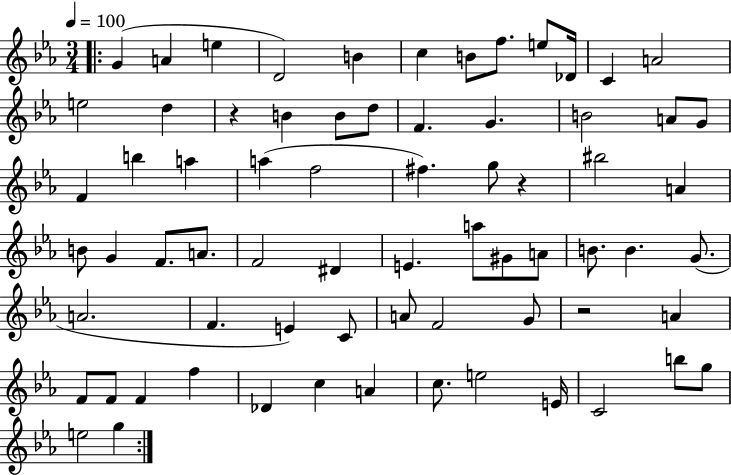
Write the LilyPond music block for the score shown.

{
  \clef treble
  \numericTimeSignature
  \time 3/4
  \key ees \major
  \tempo 4 = 100
  \repeat volta 2 { \bar ".|:" g'4( a'4 e''4 | d'2) b'4 | c''4 b'8 f''8. e''8 des'16 | c'4 a'2 | \break e''2 d''4 | r4 b'4 b'8 d''8 | f'4. g'4. | b'2 a'8 g'8 | \break f'4 b''4 a''4 | a''4( f''2 | fis''4.) g''8 r4 | bis''2 a'4 | \break b'8 g'4 f'8. a'8. | f'2 dis'4 | e'4. a''8 gis'8 a'8 | b'8. b'4. g'8.( | \break a'2. | f'4. e'4) c'8 | a'8 f'2 g'8 | r2 a'4 | \break f'8 f'8 f'4 f''4 | des'4 c''4 a'4 | c''8. e''2 e'16 | c'2 b''8 g''8 | \break e''2 g''4 | }
}